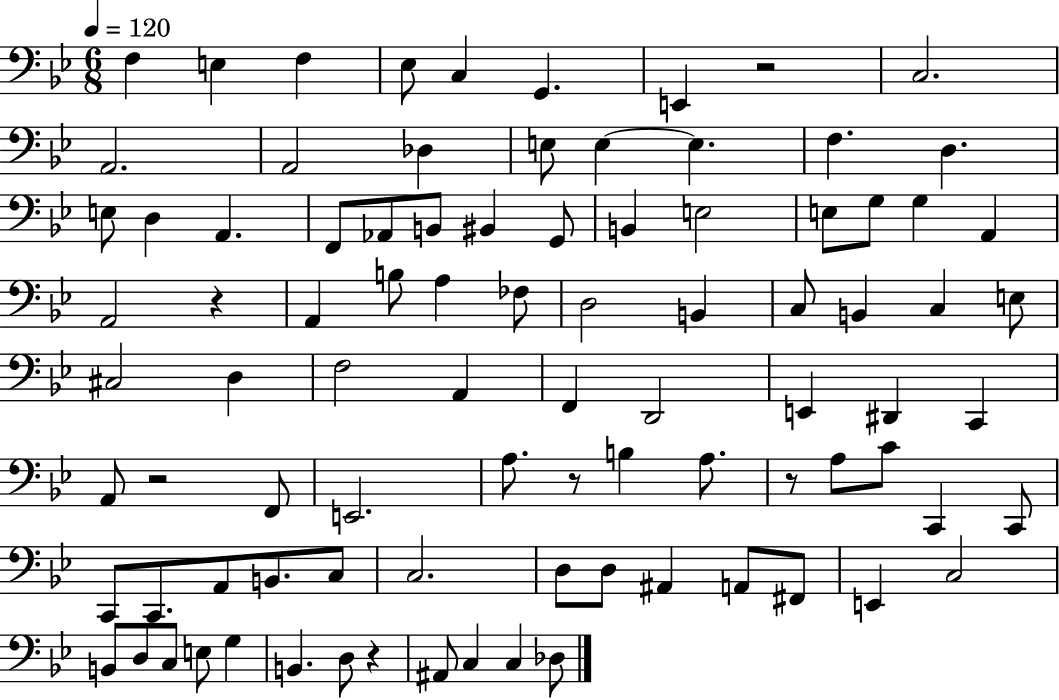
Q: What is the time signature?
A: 6/8